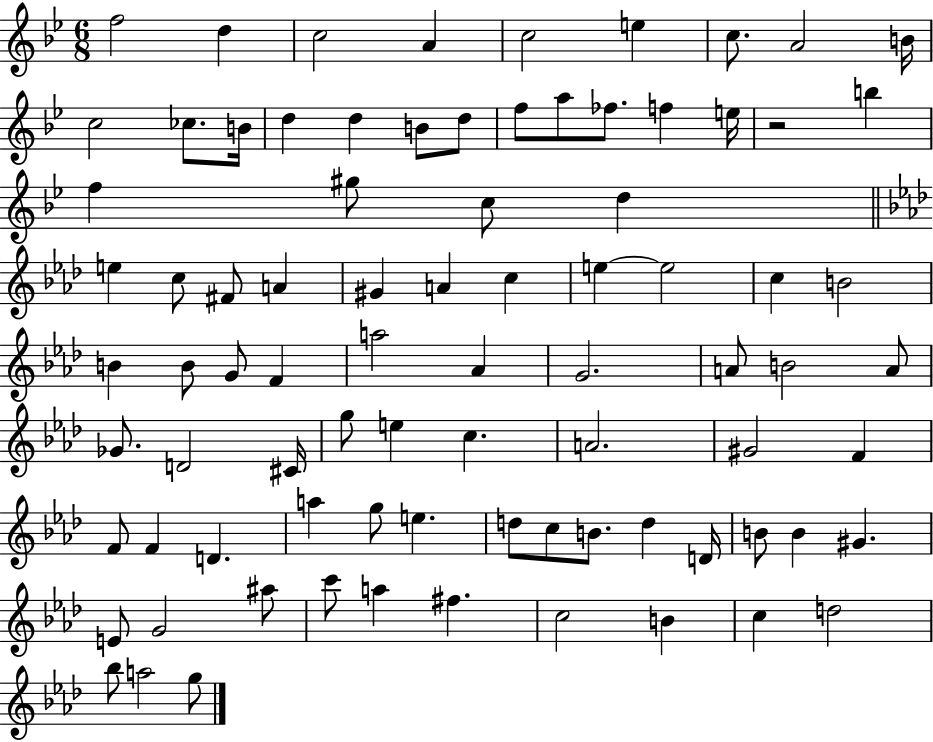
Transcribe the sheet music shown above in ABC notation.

X:1
T:
M:6/8
L:1/8
K:Bb
f4 d2 | c4 A2 | c4 =e2 | c3/2 A4 =B/2 |
c4 _c3/2 =B/2 | d2 d2 =B d | f a _f3/2 =f2 =e/2 | z4 =b2 |
f2 ^g c d2 ||
K:Ab
=e2 c ^F =A2 | ^G2 =A2 c2 | =e2- =e4 | c2 =B4 |
=B2 =B G F2 | =a4 _A2 | G6 | =A =B4 =A |
_G3/2 =D4 ^C/2 | g =e2 c3 | =A6 | ^G4 F2 |
F F2 =D3 | =a2 g =e3 | =d c =B3/2 =d2 =D/2 | =B =B2 ^G3 |
=E G4 ^a | c' =a2 ^f3 | c4 =B2 | c2 =d4 |
b =a4 g |]